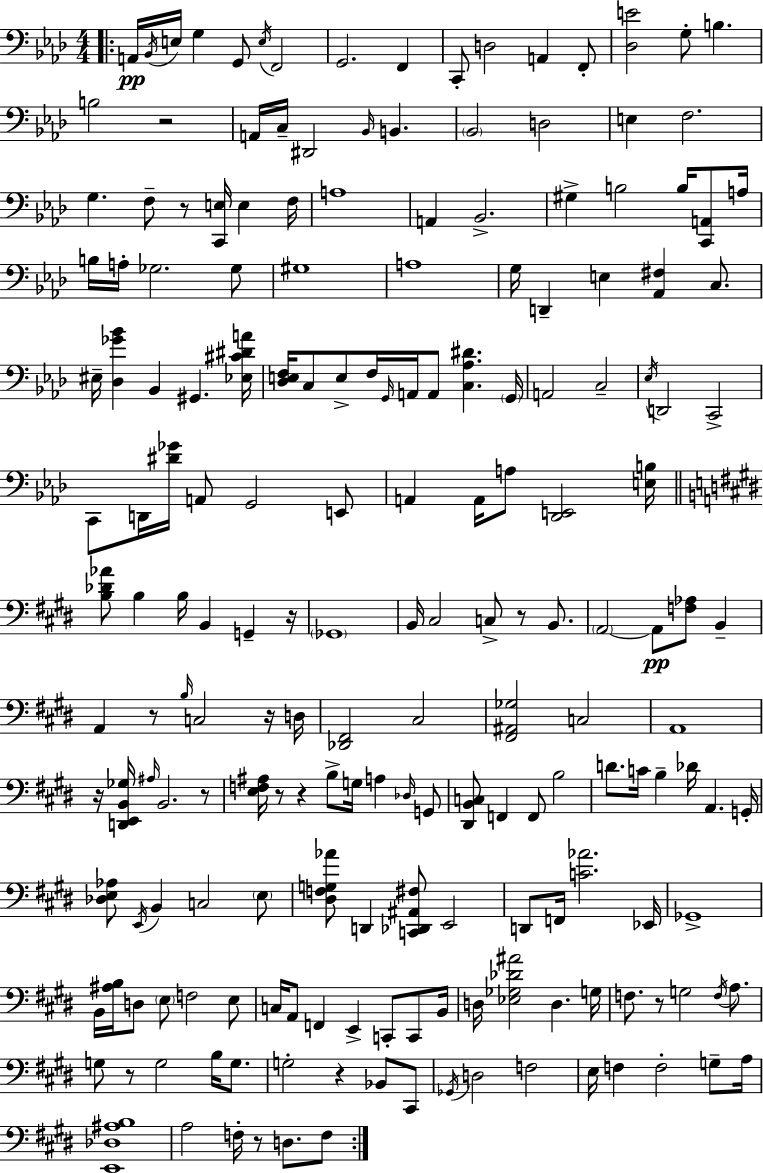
{
  \clef bass
  \numericTimeSignature
  \time 4/4
  \key f \minor
  \repeat volta 2 { \bar ".|:" a,16\pp \acciaccatura { bes,16 } e16 g4 g,8 \acciaccatura { e16 } f,2 | g,2. f,4 | c,8-. d2 a,4 f,8-. | <des e'>2 g8-. b4. | \break b2 r2 | a,16 c16-- dis,2 \grace { bes,16 } b,4. | \parenthesize bes,2 d2 | e4 f2. | \break g4. f8-- r8 <c, e>16 e4 f16 | a1 | a,4 bes,2.-> | gis4-> b2 b16 <c, a,>8 a16 | \break b16 a16-. ges2. ges8 | gis1 | a1 | g16 d,4-- e4 <aes, fis>4 c8. | \break eis16-- <des ges' bes'>4 bes,4 gis,4. <ees cis' dis' a'>16 | <des e f>16 c8 e8-> f16 \grace { g,16 } a,16 a,8 <c aes dis'>4. \parenthesize g,16 | a,2 c2-- | \acciaccatura { ees16 } d,2 c,2-> | \break c,8 d,16 <dis' ges'>16 a,8 g,2 e,8 | a,4 a,16 a8 <des, e,>2 <e b>16 | \bar "||" \break \key e \major <b des' aes'>8 b4 b16 b,4 g,4-- r16 | \parenthesize ges,1 | b,16 cis2 c8-> r8 b,8. | \parenthesize a,2~ a,8\pp <f aes>8 b,4-- | \break a,4 r8 \grace { b16 } c2 r16 d16 | <des, fis,>2 cis2 | <fis, ais, ges>2 c2 | a,1 | \break r16 <d, e, b, ges>16 \grace { ais16 } b,2. r8 | <e f ais>16 r8 r4 b8-> g16 a4 \grace { des16 } g,8 | <dis, b, c>8 f,4 f,8 b2 | d'8. c'16 b4-- des'16 a,4. g,16-. | \break <des e aes>8 \acciaccatura { e,16 } b,4 c2 \parenthesize e8 | <dis f g aes'>8 d,4 <c, des, ais, fis>8 e,2 | d,8 f,16 <c' aes'>2. ees,16 | ges,1-> | \break b,16 <ais b>16 d8 \parenthesize e8 f2 e8 | c16 a,8 f,4 e,4-> c,8-. c,8 b,16 | d16 <ees ges des' ais'>2 d4. g16 | f8. r8 g2 \acciaccatura { f16 } a8. | \break g8 r8 g2 b16 g8. | g2-. r4 bes,8 cis,8 | \acciaccatura { ges,16 } d2 f2 | e16 f4 f2-. g8-- a16 | \break <e, des ais b>1 | a2 f16-. r8 d8. f8 | }
}